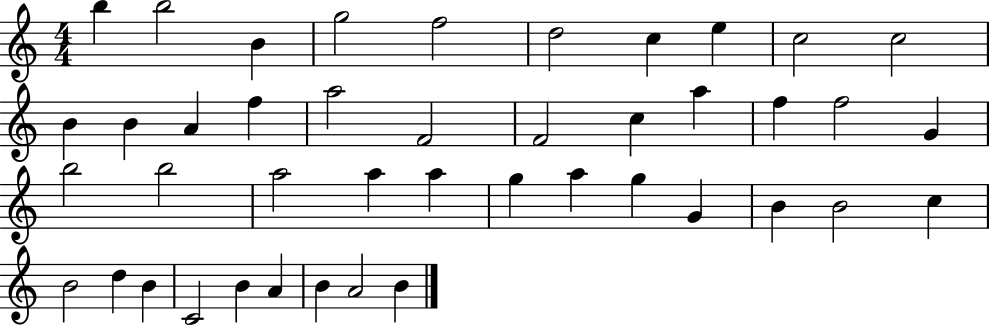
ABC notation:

X:1
T:
M:4/4
L:1/8
K:C
b2 b4 B2 | g4 f4 | d4 c2 e2 | c4 c4 |
B2 B2 A2 f2 | a4 F4 | F4 c2 a2 | f2 f4 G2 |
b4 b4 | a4 a2 a2 | g2 a2 g2 G2 | B2 B4 c2 |
B4 d2 B2 | C4 B2 A2 | B2 A4 B2 |]